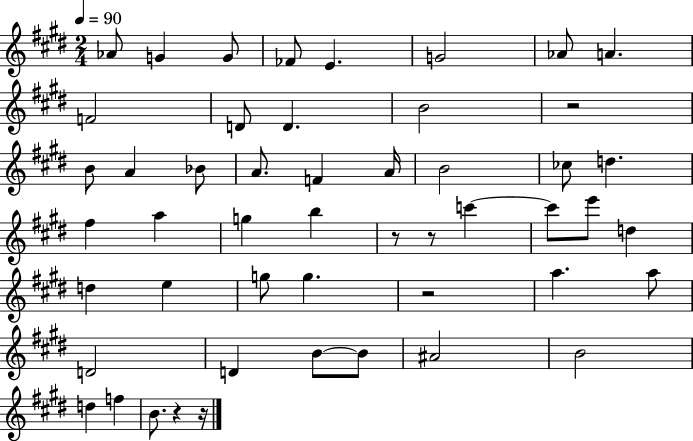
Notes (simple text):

Ab4/e G4/q G4/e Fb4/e E4/q. G4/h Ab4/e A4/q. F4/h D4/e D4/q. B4/h R/h B4/e A4/q Bb4/e A4/e. F4/q A4/s B4/h Cb5/e D5/q. F#5/q A5/q G5/q B5/q R/e R/e C6/q C6/e E6/e D5/q D5/q E5/q G5/e G5/q. R/h A5/q. A5/e D4/h D4/q B4/e B4/e A#4/h B4/h D5/q F5/q B4/e. R/q R/s